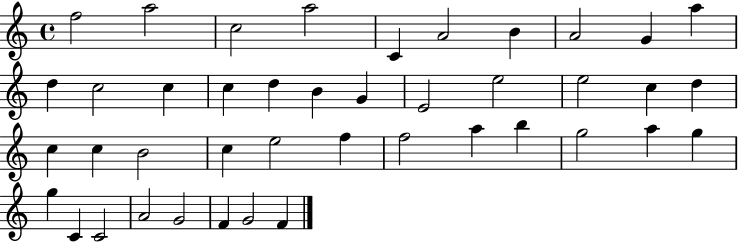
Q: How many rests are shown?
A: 0